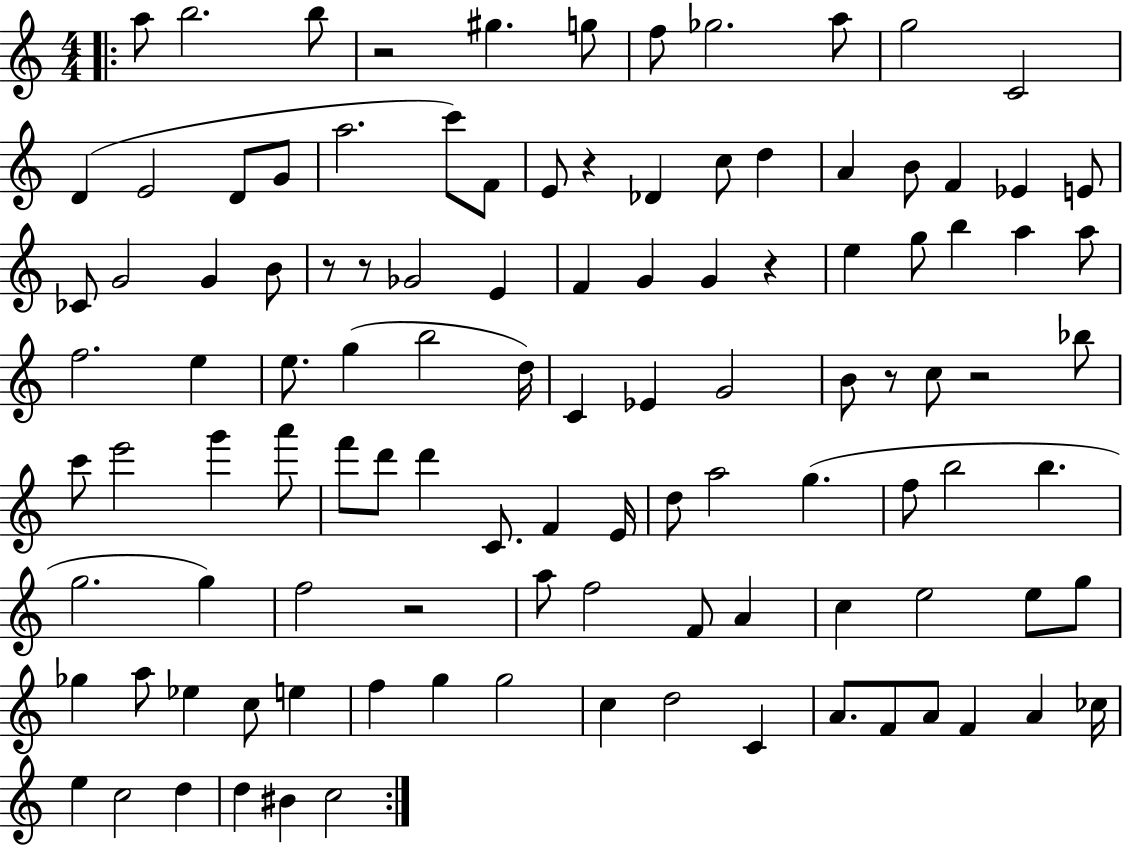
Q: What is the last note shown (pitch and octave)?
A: C5